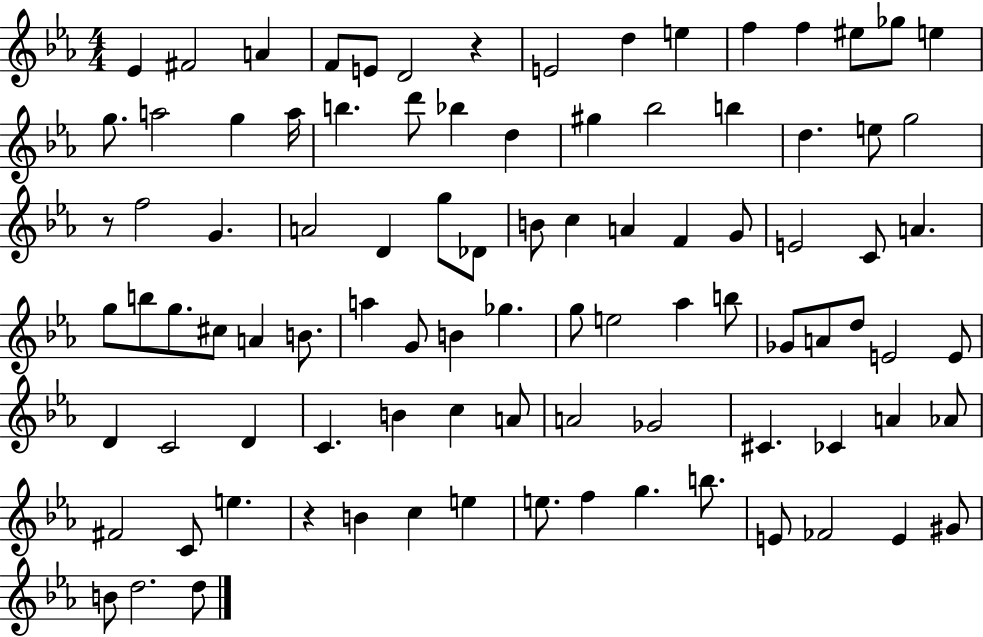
{
  \clef treble
  \numericTimeSignature
  \time 4/4
  \key ees \major
  ees'4 fis'2 a'4 | f'8 e'8 d'2 r4 | e'2 d''4 e''4 | f''4 f''4 eis''8 ges''8 e''4 | \break g''8. a''2 g''4 a''16 | b''4. d'''8 bes''4 d''4 | gis''4 bes''2 b''4 | d''4. e''8 g''2 | \break r8 f''2 g'4. | a'2 d'4 g''8 des'8 | b'8 c''4 a'4 f'4 g'8 | e'2 c'8 a'4. | \break g''8 b''8 g''8. cis''8 a'4 b'8. | a''4 g'8 b'4 ges''4. | g''8 e''2 aes''4 b''8 | ges'8 a'8 d''8 e'2 e'8 | \break d'4 c'2 d'4 | c'4. b'4 c''4 a'8 | a'2 ges'2 | cis'4. ces'4 a'4 aes'8 | \break fis'2 c'8 e''4. | r4 b'4 c''4 e''4 | e''8. f''4 g''4. b''8. | e'8 fes'2 e'4 gis'8 | \break b'8 d''2. d''8 | \bar "|."
}